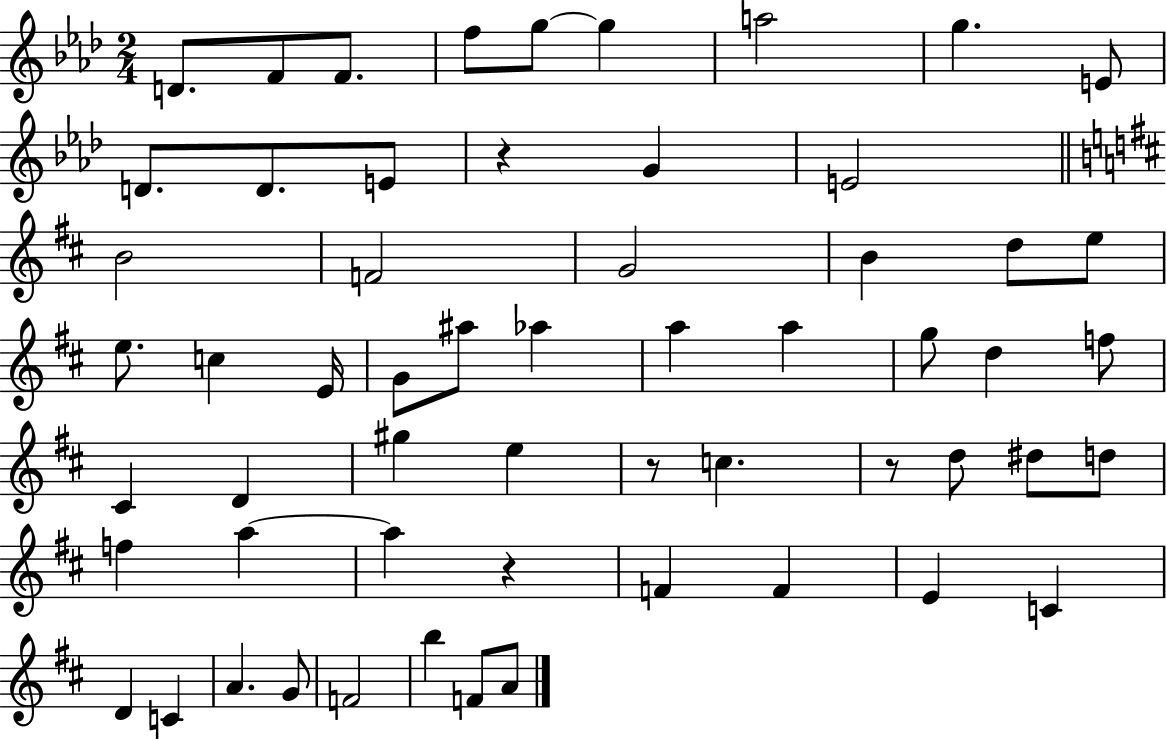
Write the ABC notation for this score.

X:1
T:
M:2/4
L:1/8
K:Ab
=D3/2 F F3/2 | f g- g2 | =a4 | g3 =E |
=D3/2 =D3/2 =E | z2 G2 | =E4 ||
K:D
B4 | =F4 | G4 | B2 d e |
e3/2 =c2 E/2 | G ^a _a2 | a2 a2 | g d2 =f |
C2 D2 | ^g2 e2 | z =c3 | z d ^d =d |
=f2 a2- | a2 z2 | =F2 =F2 | E2 =C2 |
D2 =C2 | A3 G | =F4 | b2 =F A |]